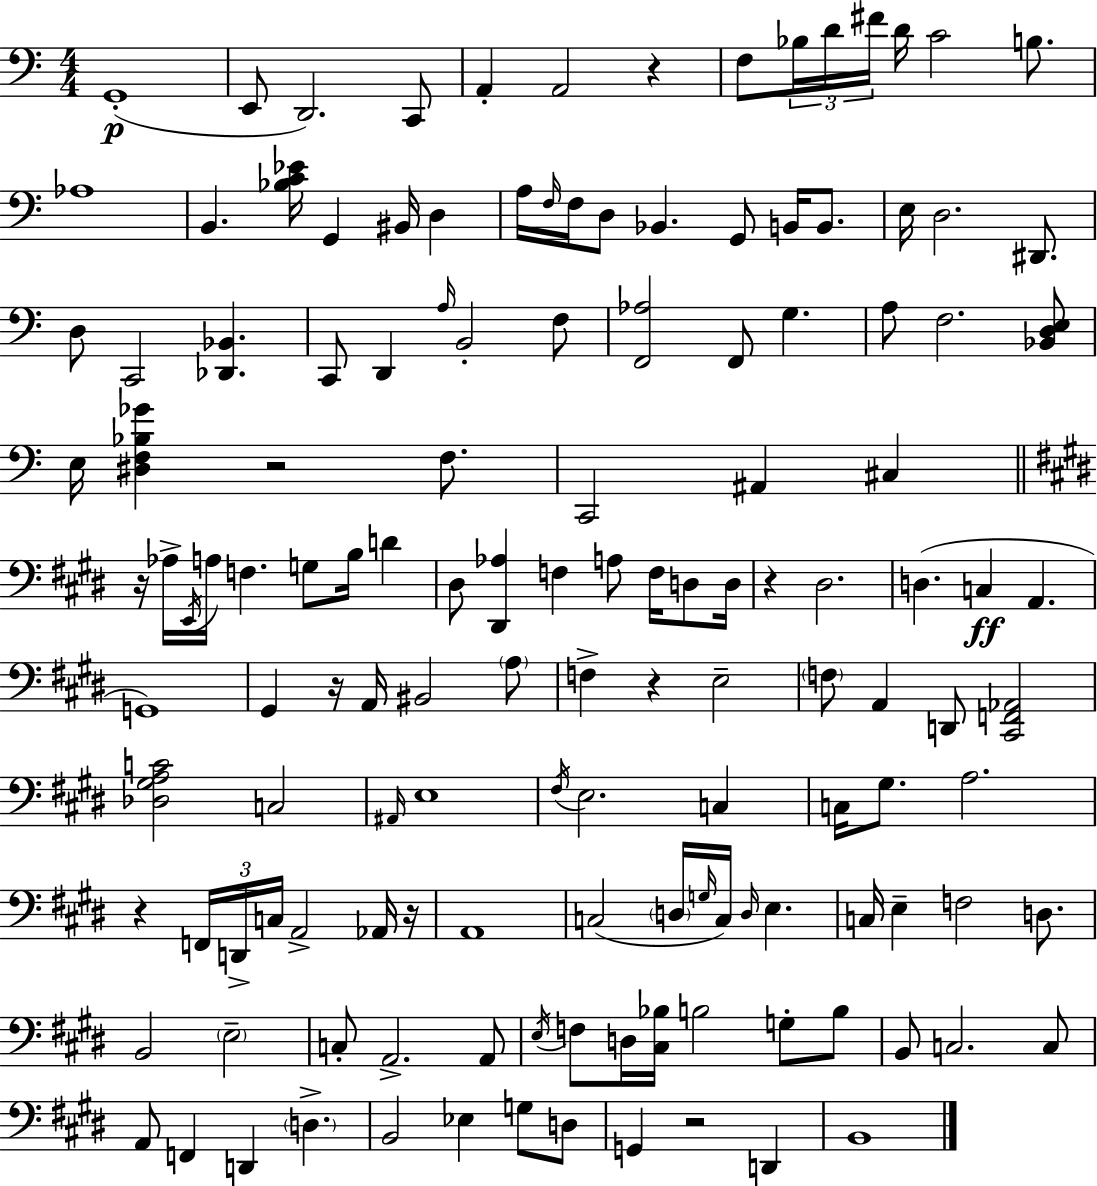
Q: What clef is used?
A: bass